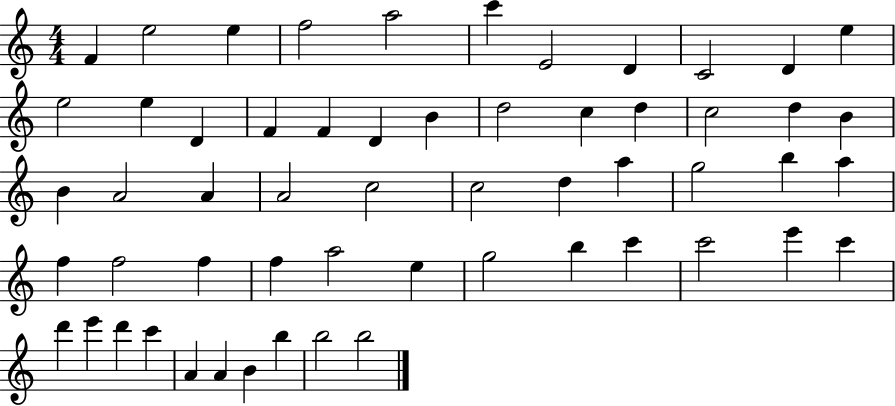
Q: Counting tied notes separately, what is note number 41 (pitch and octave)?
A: E5